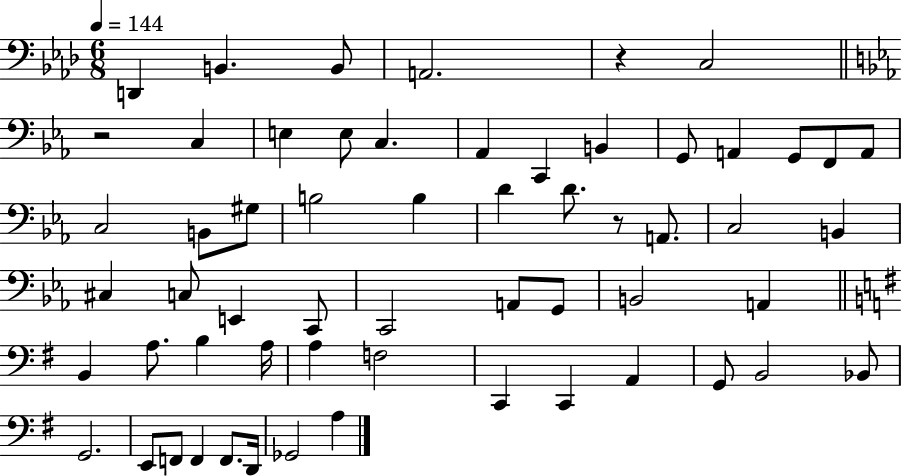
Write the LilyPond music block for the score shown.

{
  \clef bass
  \numericTimeSignature
  \time 6/8
  \key aes \major
  \tempo 4 = 144
  d,4 b,4. b,8 | a,2. | r4 c2 | \bar "||" \break \key ees \major r2 c4 | e4 e8 c4. | aes,4 c,4 b,4 | g,8 a,4 g,8 f,8 a,8 | \break c2 b,8 gis8 | b2 b4 | d'4 d'8. r8 a,8. | c2 b,4 | \break cis4 c8 e,4 c,8 | c,2 a,8 g,8 | b,2 a,4 | \bar "||" \break \key g \major b,4 a8. b4 a16 | a4 f2 | c,4 c,4 a,4 | g,8 b,2 bes,8 | \break g,2. | e,8 f,8 f,4 f,8. d,16 | ges,2 a4 | \bar "|."
}